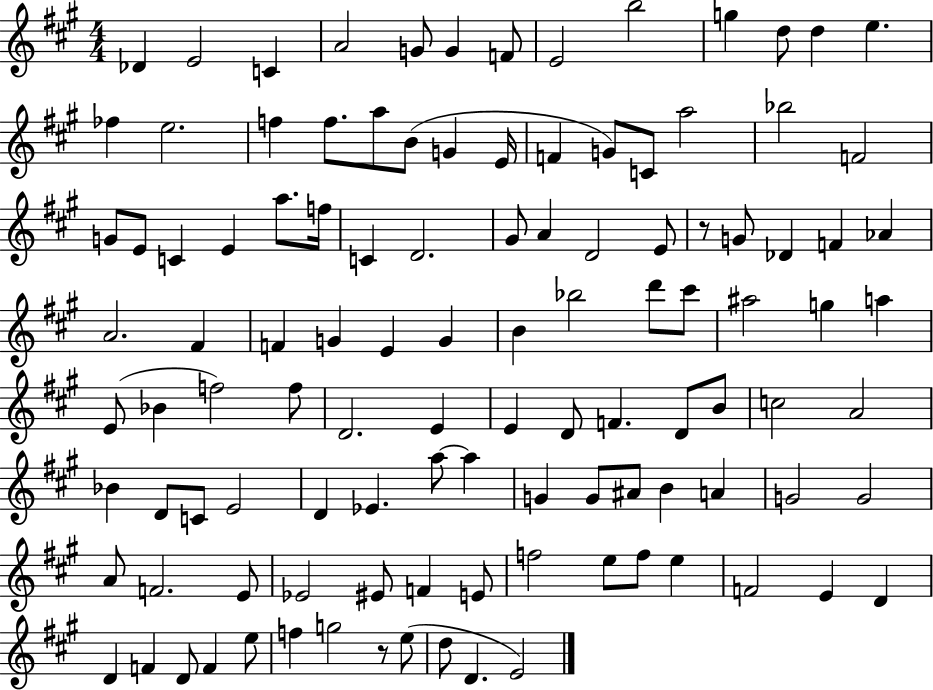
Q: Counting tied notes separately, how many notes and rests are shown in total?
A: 111